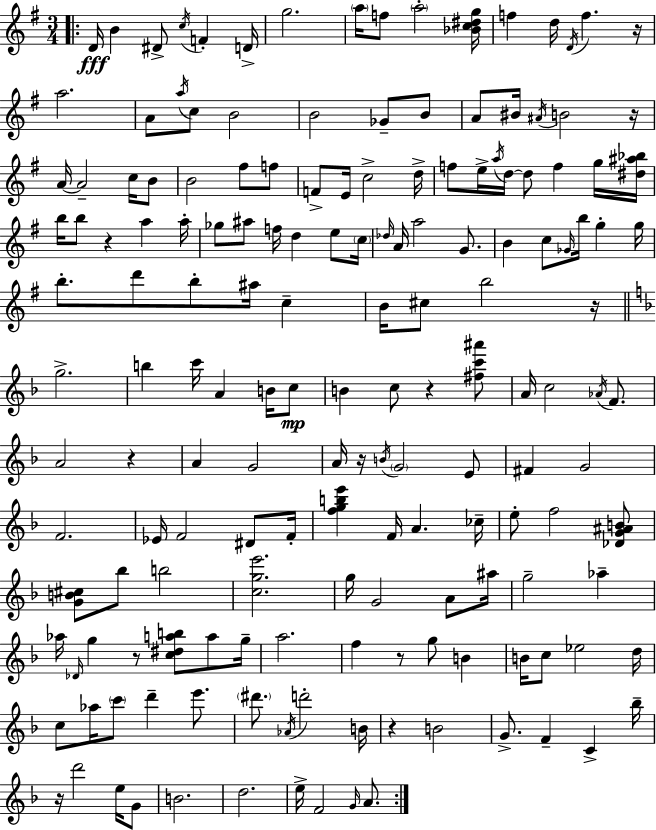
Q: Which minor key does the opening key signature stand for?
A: E minor